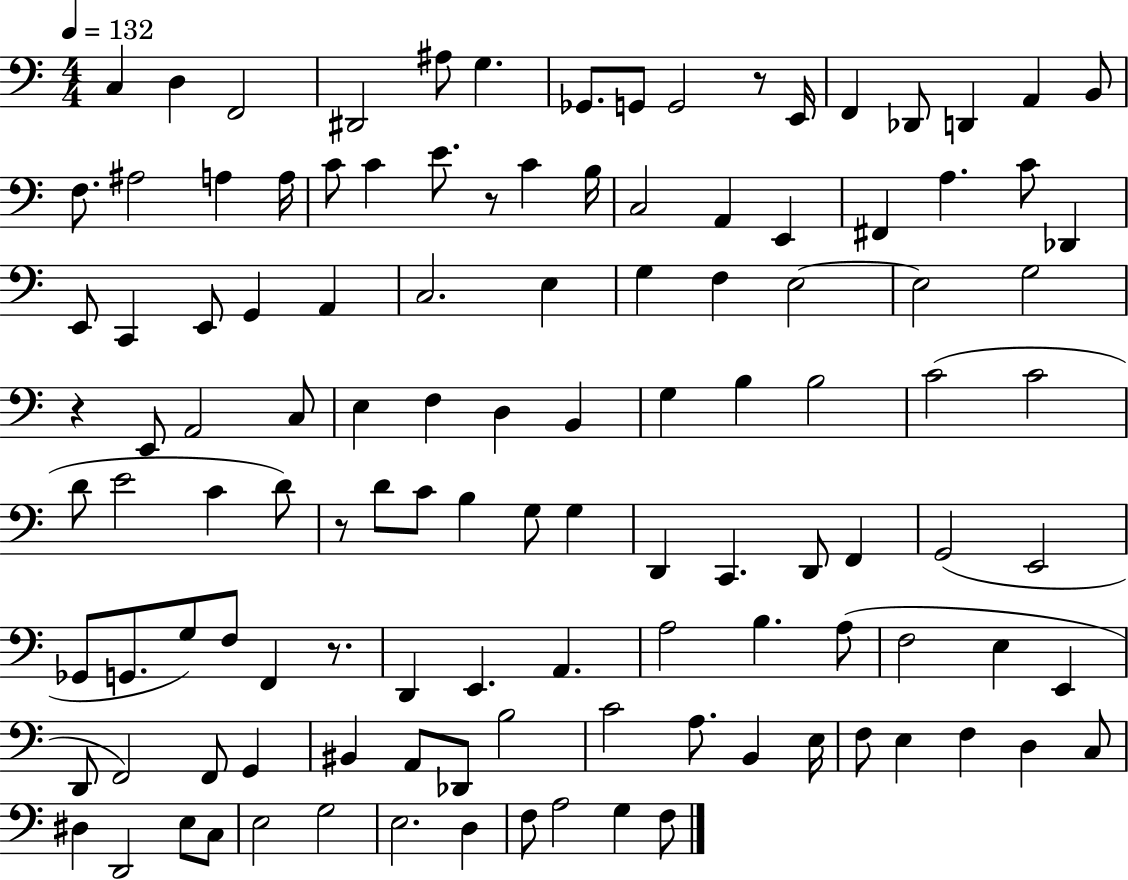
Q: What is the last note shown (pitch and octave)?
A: F3